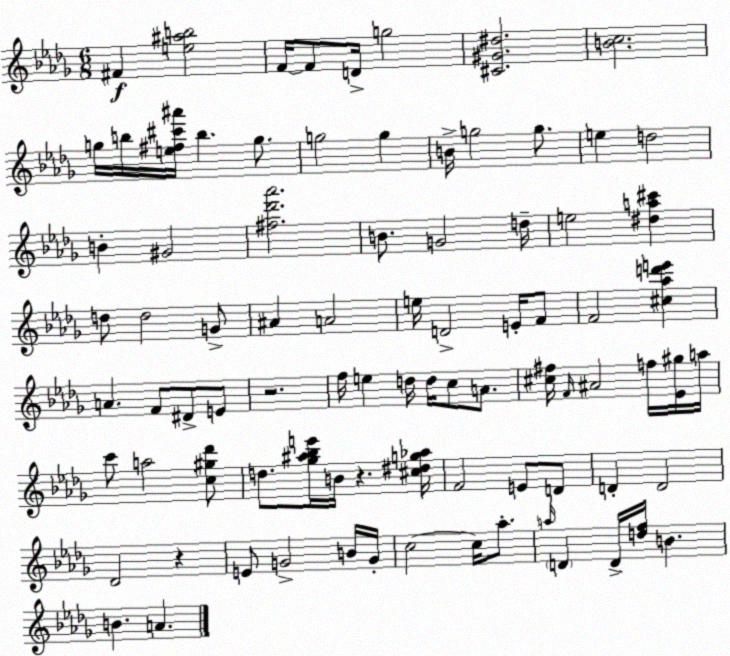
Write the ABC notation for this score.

X:1
T:
M:6/8
L:1/8
K:Bbm
!f!^F2 [=e^a=b]4 | F/2- F !accent!=D/2 =g4 | [^C^G^d]6 | [=Bc]6 |
=g/2 =b/2 [=e^f^c'^a']/2 =b3 =g3/2 | =g4 =g2 | !accent!=B/2 =g4 =g3/2 | =e2 =d4 |
.=B2 ^G4 | [^fd'a']6 | =B3/2 =G4 !tenuto!=d/2 | =e4 [^d=a^c']2 |
=d =d4 !accent!=G | ^A2 =A4 | =e/2 !accent!=D4 .=E/2 F | F4 [^ca=d'=e']2 |
=A3 F !accent!^D =E | z6 | f/2 =e2 =d/2 =d/2 c =A3/2 | [^c^f]/2 {=F/2} ^A4 =f/2 [E^g]/2 =a/2 |
c' =a4 [c^gd'] | =d3/2 [g^ab=e']/2 =B/2 z3 [^c^d=g_a]/2 | F4 =E =D | .=D2 =D4 |
D4 z2 | =E !accent!=G4 =B/2 .=G/2 | c4- c/2 .a3/2 | {=a/2} =D2 !accent!=D/2 [=df]/2 =B3 |
=B3 =A3 |]